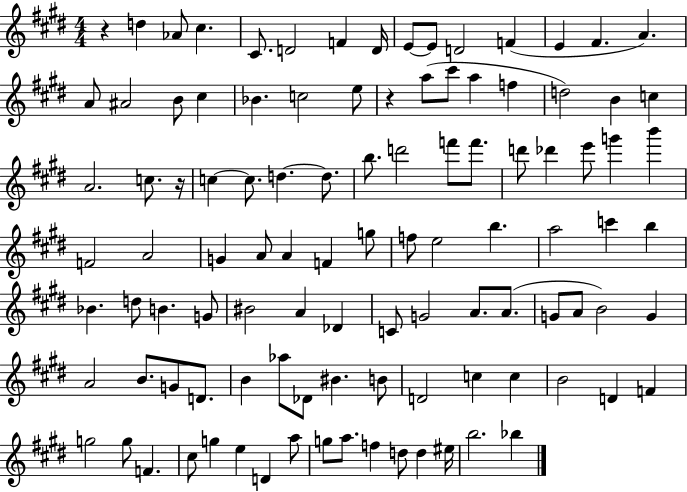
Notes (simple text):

R/q D5/q Ab4/e C#5/q. C#4/e. D4/h F4/q D4/s E4/e E4/e D4/h F4/q E4/q F#4/q. A4/q. A4/e A#4/h B4/e C#5/q Bb4/q. C5/h E5/e R/q A5/e C#6/e A5/q F5/q D5/h B4/q C5/q A4/h. C5/e. R/s C5/q C5/e. D5/q. D5/e. B5/e. D6/h F6/e F6/e. D6/e Db6/q E6/e G6/q B6/q F4/h A4/h G4/q A4/e A4/q F4/q G5/e F5/e E5/h B5/q. A5/h C6/q B5/q Bb4/q. D5/e B4/q. G4/e B#4/h A4/q Db4/q C4/e G4/h A4/e. A4/e. G4/e A4/e B4/h G4/q A4/h B4/e. G4/e D4/e. B4/q Ab5/e Db4/e B#4/q. B4/e D4/h C5/q C5/q B4/h D4/q F4/q G5/h G5/e F4/q. C#5/e G5/q E5/q D4/q A5/e G5/e A5/e. F5/q D5/e D5/q E#5/s B5/h. Bb5/q